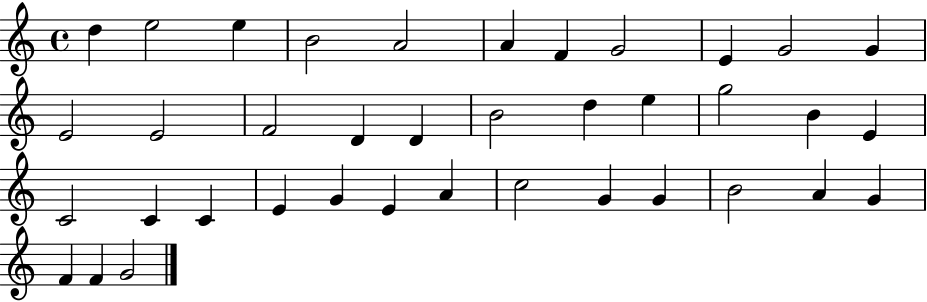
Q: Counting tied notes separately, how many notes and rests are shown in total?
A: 38